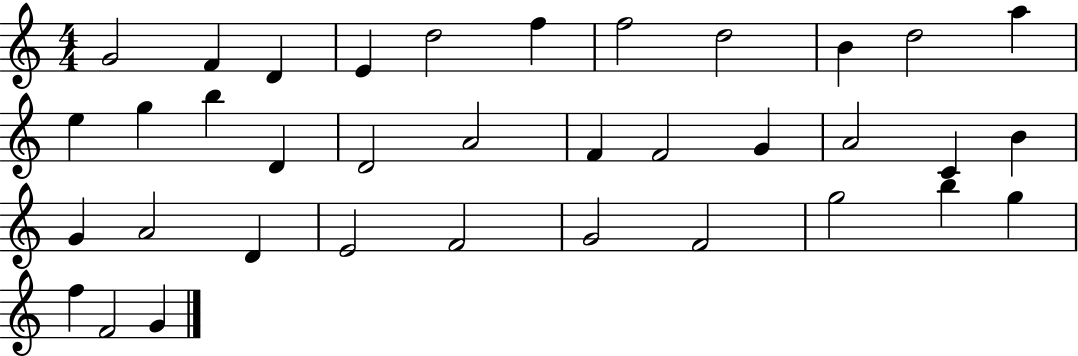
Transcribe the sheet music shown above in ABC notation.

X:1
T:
M:4/4
L:1/8
K:C
G4 F2 D2 | E2 d4 f2 | f4 d4 | B2 d4 a2 |
e2 g2 b2 D2 | D4 A4 | F2 F4 G2 | A4 C2 B2 |
G2 A4 D2 | E4 F4 | G4 F4 | g4 b2 g2 |
f2 F4 G2 |]